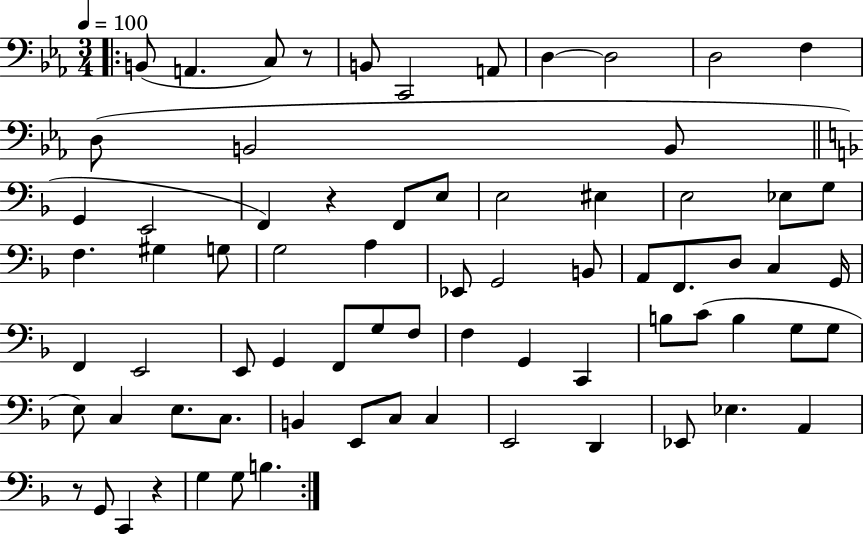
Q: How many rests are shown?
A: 4